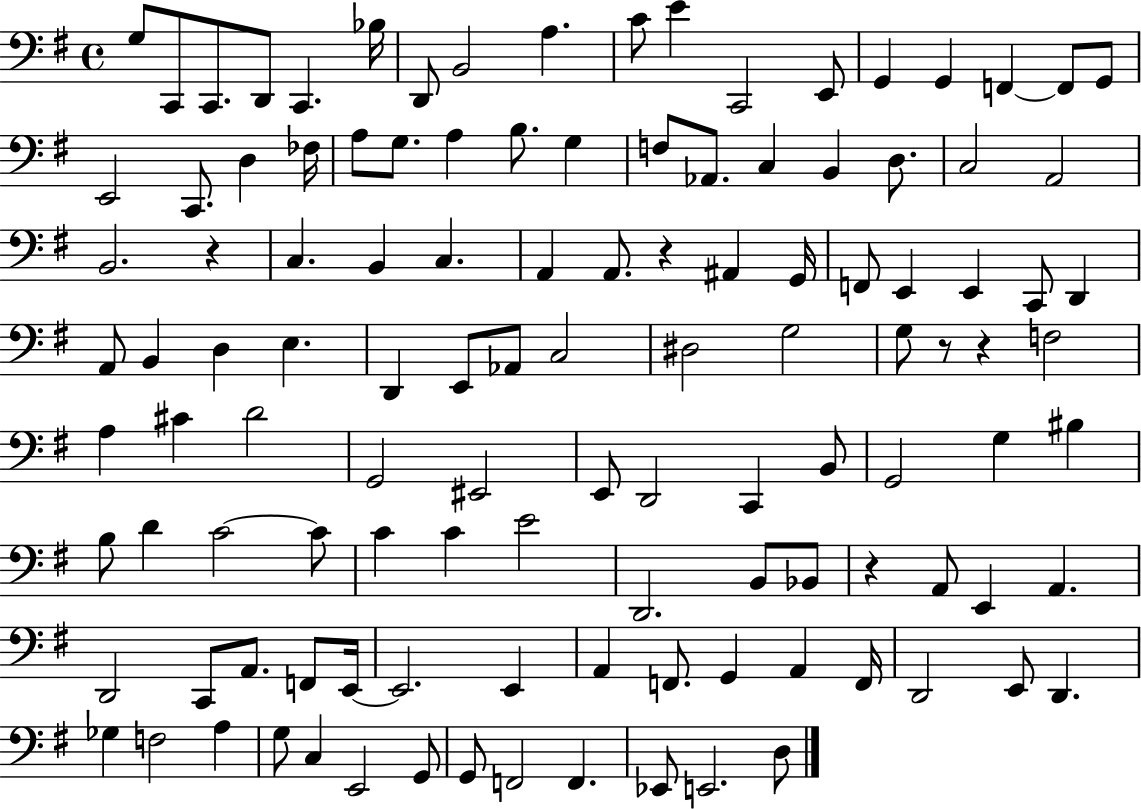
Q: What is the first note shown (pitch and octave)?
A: G3